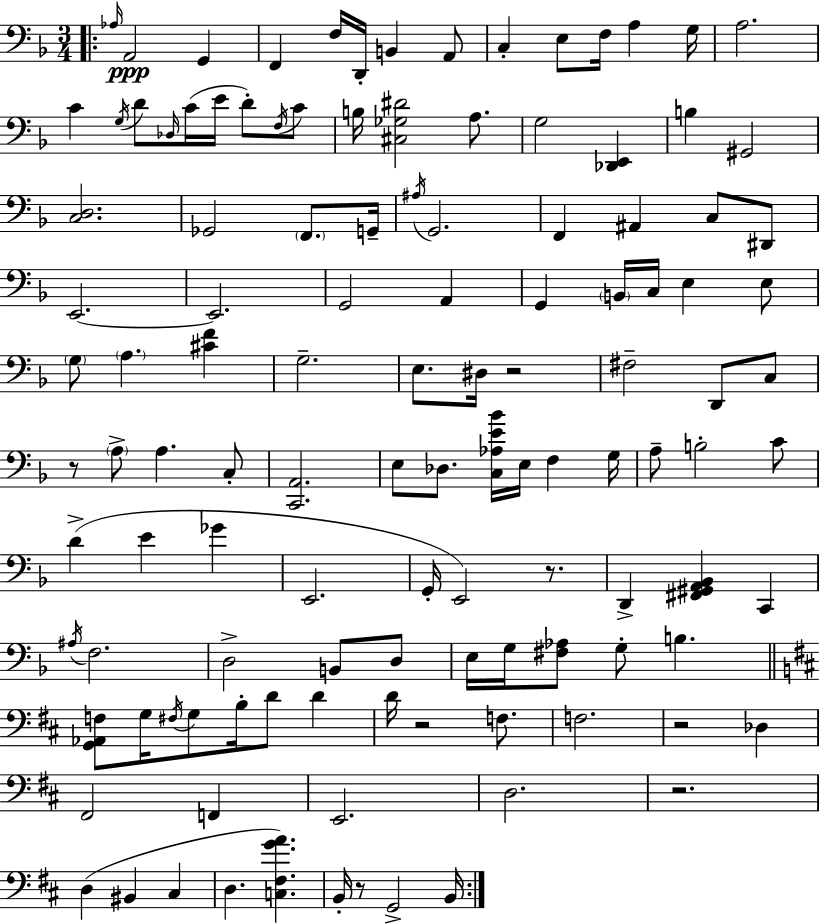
{
  \clef bass
  \numericTimeSignature
  \time 3/4
  \key f \major
  \repeat volta 2 { \bar ".|:" \grace { aes16 }\ppp a,2 g,4 | f,4 f16 d,16-. b,4 a,8 | c4-. e8 f16 a4 g16 | a2. | \break c'4 \acciaccatura { g16 } d'8 \grace { des16 } c'16( e'16 d'8-.) \acciaccatura { f16 } c'8 | b16 <cis ges dis'>2 a8. | g2 <des, e,>4 | b4 gis,2 | \break <c d>2. | ges,2 \parenthesize f,8. g,16-- | \acciaccatura { ais16 } g,2. | f,4 ais,4 c8 dis,8 | \break e,2.~ | e,2. | g,2 a,4 | g,4 \parenthesize b,16 c16 e4 e8 | \break \parenthesize g8 \parenthesize a4. <cis' f'>4 | g2.-- | e8. dis16 r2 | fis2-- d,8 c8 | \break r8 \parenthesize a8-> a4. c8-. | <c, a,>2. | e8 des8. <c aes e' bes'>16 e16 f4 g16 | a8-- b2-. c'8 | \break d'4->( e'4 ges'4 | e,2. | g,16-. e,2) r8. | d,4-> <fis, gis, a, bes,>4 c,4 | \break \acciaccatura { ais16 } f2. | d2-> b,8 d8 | e16 g16 <fis aes>8 g8-. b4. | \bar "||" \break \key b \minor <g, aes, f>8 g16 \acciaccatura { fis16 } g8 b16-. d'8 d'4 | d'16 r2 f8. | f2. | r2 des4 | \break fis,2 f,4 | e,2. | d2. | r2. | \break d4( bis,4 cis4 | d4. <c fis g' a'>4.) | b,16-. r8 g,2-> b,16 | }
}